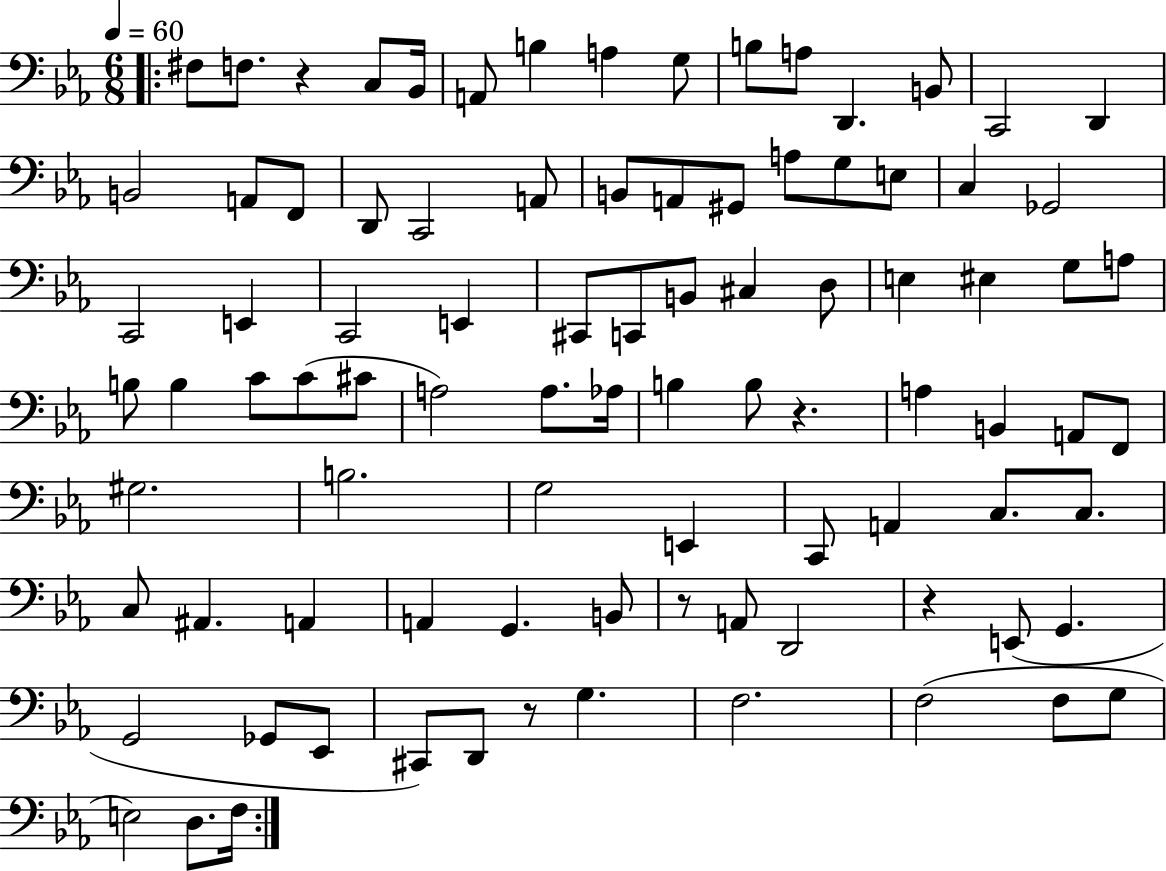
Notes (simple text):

F#3/e F3/e. R/q C3/e Bb2/s A2/e B3/q A3/q G3/e B3/e A3/e D2/q. B2/e C2/h D2/q B2/h A2/e F2/e D2/e C2/h A2/e B2/e A2/e G#2/e A3/e G3/e E3/e C3/q Gb2/h C2/h E2/q C2/h E2/q C#2/e C2/e B2/e C#3/q D3/e E3/q E#3/q G3/e A3/e B3/e B3/q C4/e C4/e C#4/e A3/h A3/e. Ab3/s B3/q B3/e R/q. A3/q B2/q A2/e F2/e G#3/h. B3/h. G3/h E2/q C2/e A2/q C3/e. C3/e. C3/e A#2/q. A2/q A2/q G2/q. B2/e R/e A2/e D2/h R/q E2/e G2/q. G2/h Gb2/e Eb2/e C#2/e D2/e R/e G3/q. F3/h. F3/h F3/e G3/e E3/h D3/e. F3/s